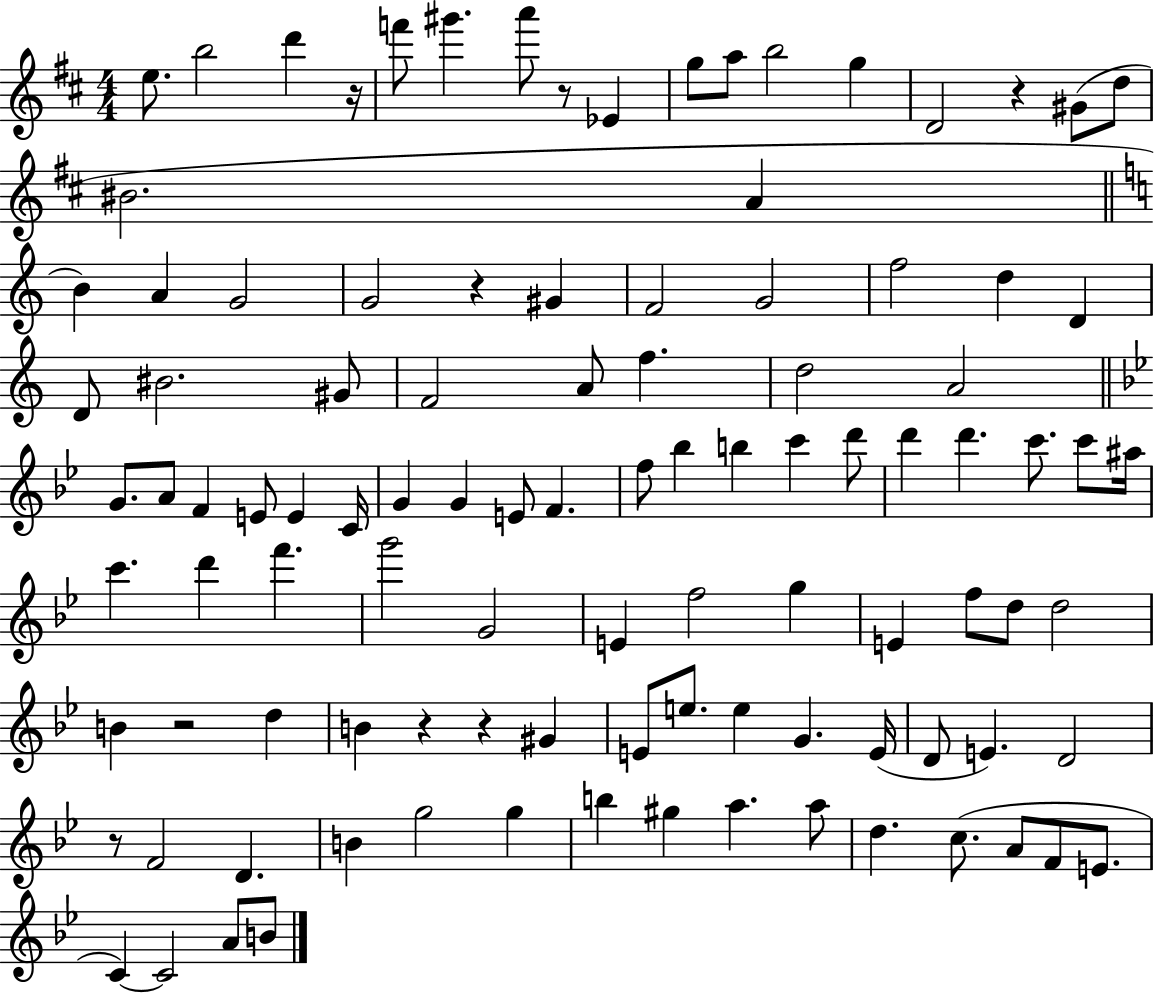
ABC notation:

X:1
T:
M:4/4
L:1/8
K:D
e3/2 b4 d'2 z/2 | =f' ^g'3 a' z _E2 | g a b4 g2 | D4 z2 (^G d |
^B6 A2 ||
K:Am
B2) A2 G4 | G4 z2 ^G2 | F4 G4 | f4 d2 D2 |
D ^B6 ^G | F4 A f3 | d4 A4 ||
K:Gm
G3/2 A F2 =E =E2 C/2 | G2 G2 =E F3 | f b2 =b2 c'2 d' | d'2 d'3 c'3/2 c' ^a/2 |
c'3 d'2 f'3 | g'4 G4 | =E2 f4 g2 | =E2 f d d4 |
=B2 z4 d2 | =B2 z2 z2 ^G2 | =E =e3/2 =e2 G3 (=E/2 | D =E3) D4 |
z F4 D3 | =B2 g4 g2 | =b2 ^g2 a3 a | d3 (c3/2 A F =E3/2 |
C2-) C4 A =B |]